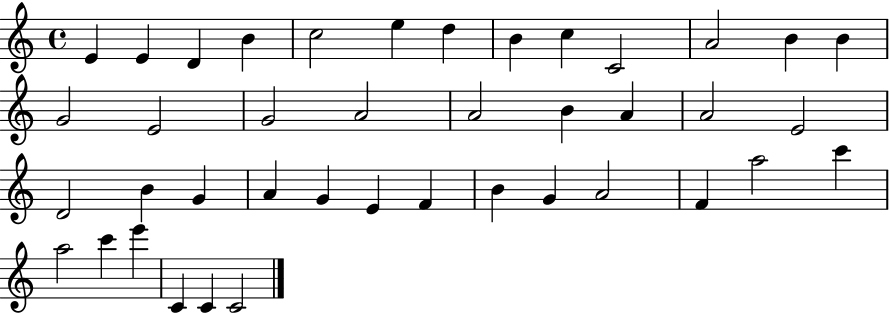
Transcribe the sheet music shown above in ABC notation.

X:1
T:
M:C
L:1/8
K:C
E2 E2 D2 B2 | c4 e2 d2 | B2 c2 C4 | A4 B2 B2 |
G4 E4 | G4 A4 | A4 B2 A2 | A4 E4 |
D4 B2 G2 | A2 G2 E2 F2 | B2 G2 A4 | F2 a4 c'2 |
a4 c'2 e'2 | C2 C2 C4 |]